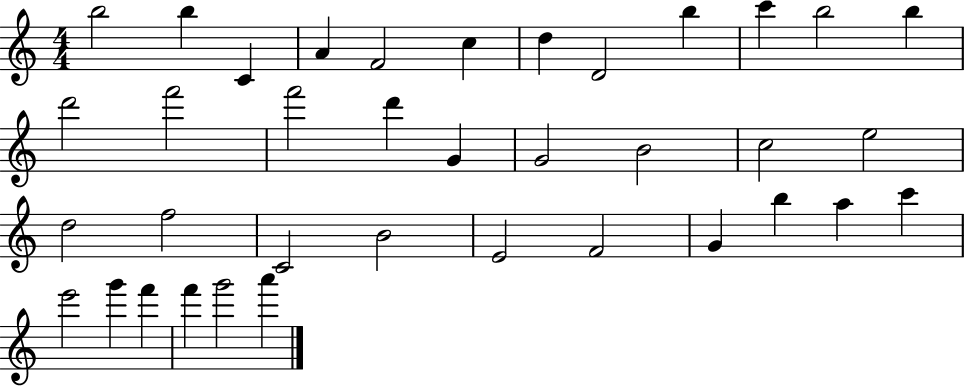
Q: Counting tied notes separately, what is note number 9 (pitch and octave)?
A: B5